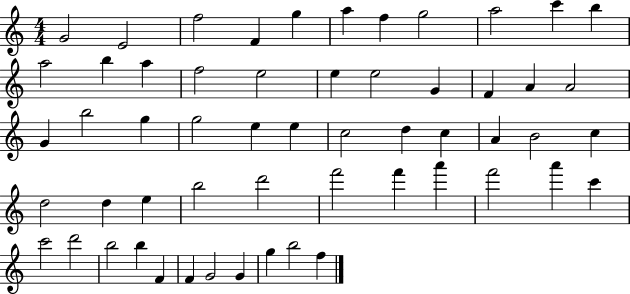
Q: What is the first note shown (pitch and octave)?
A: G4